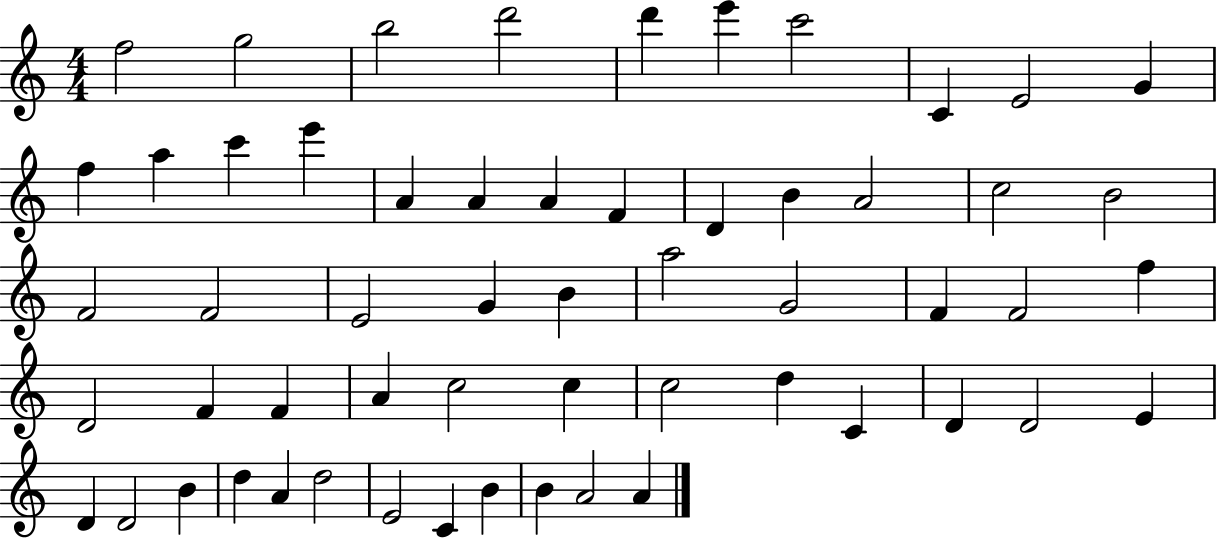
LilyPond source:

{
  \clef treble
  \numericTimeSignature
  \time 4/4
  \key c \major
  f''2 g''2 | b''2 d'''2 | d'''4 e'''4 c'''2 | c'4 e'2 g'4 | \break f''4 a''4 c'''4 e'''4 | a'4 a'4 a'4 f'4 | d'4 b'4 a'2 | c''2 b'2 | \break f'2 f'2 | e'2 g'4 b'4 | a''2 g'2 | f'4 f'2 f''4 | \break d'2 f'4 f'4 | a'4 c''2 c''4 | c''2 d''4 c'4 | d'4 d'2 e'4 | \break d'4 d'2 b'4 | d''4 a'4 d''2 | e'2 c'4 b'4 | b'4 a'2 a'4 | \break \bar "|."
}